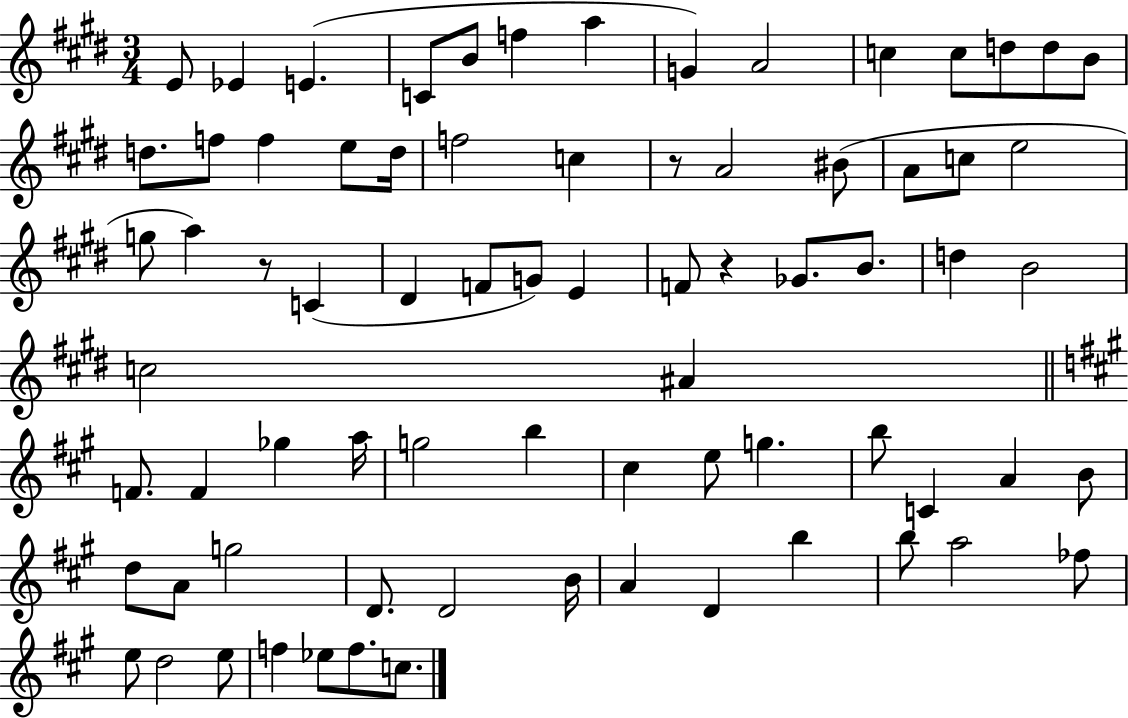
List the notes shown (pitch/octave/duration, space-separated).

E4/e Eb4/q E4/q. C4/e B4/e F5/q A5/q G4/q A4/h C5/q C5/e D5/e D5/e B4/e D5/e. F5/e F5/q E5/e D5/s F5/h C5/q R/e A4/h B#4/e A4/e C5/e E5/h G5/e A5/q R/e C4/q D#4/q F4/e G4/e E4/q F4/e R/q Gb4/e. B4/e. D5/q B4/h C5/h A#4/q F4/e. F4/q Gb5/q A5/s G5/h B5/q C#5/q E5/e G5/q. B5/e C4/q A4/q B4/e D5/e A4/e G5/h D4/e. D4/h B4/s A4/q D4/q B5/q B5/e A5/h Fb5/e E5/e D5/h E5/e F5/q Eb5/e F5/e. C5/e.